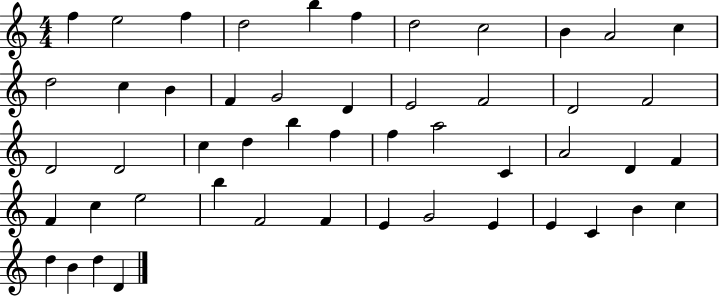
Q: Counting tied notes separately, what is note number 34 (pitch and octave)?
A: F4